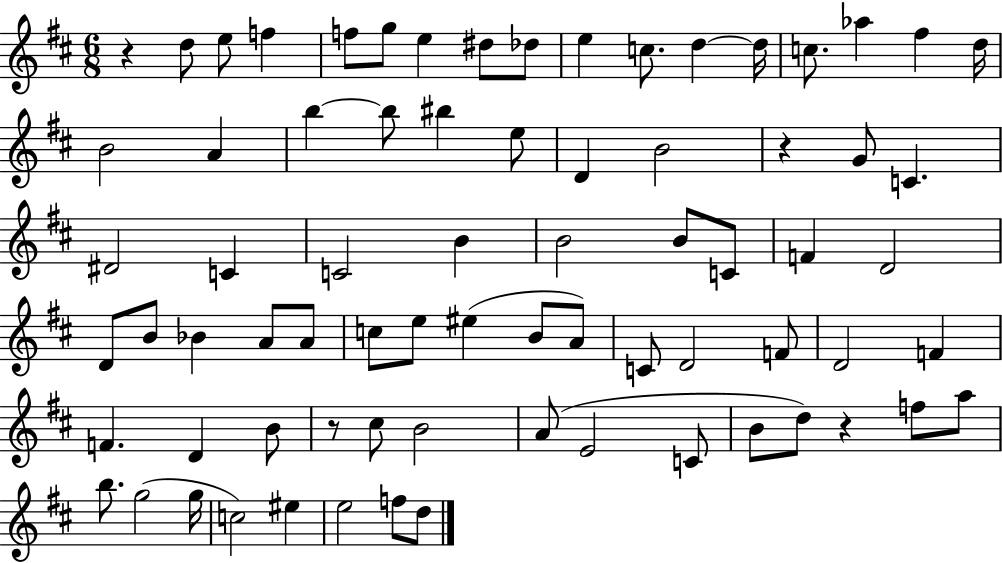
{
  \clef treble
  \numericTimeSignature
  \time 6/8
  \key d \major
  r4 d''8 e''8 f''4 | f''8 g''8 e''4 dis''8 des''8 | e''4 c''8. d''4~ d''16 | c''8. aes''4 fis''4 d''16 | \break b'2 a'4 | b''4~ b''8 bis''4 e''8 | d'4 b'2 | r4 g'8 c'4. | \break dis'2 c'4 | c'2 b'4 | b'2 b'8 c'8 | f'4 d'2 | \break d'8 b'8 bes'4 a'8 a'8 | c''8 e''8 eis''4( b'8 a'8) | c'8 d'2 f'8 | d'2 f'4 | \break f'4. d'4 b'8 | r8 cis''8 b'2 | a'8( e'2 c'8 | b'8 d''8) r4 f''8 a''8 | \break b''8. g''2( g''16 | c''2) eis''4 | e''2 f''8 d''8 | \bar "|."
}